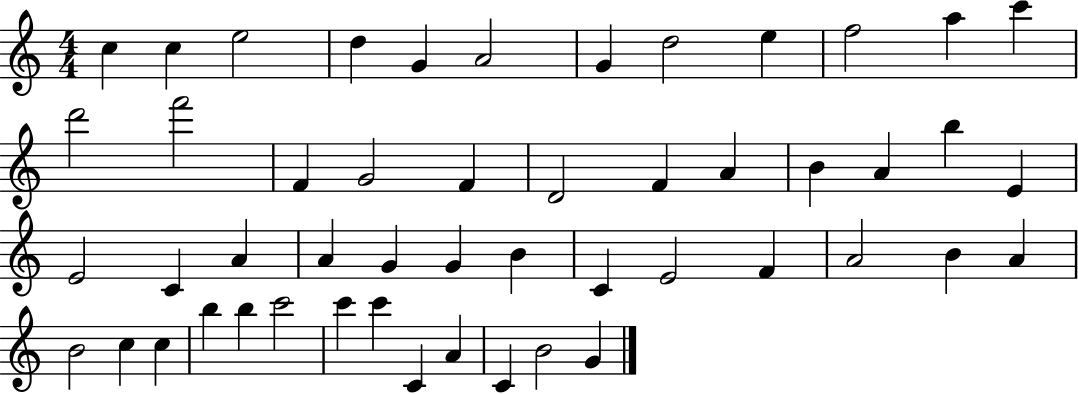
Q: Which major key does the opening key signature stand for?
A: C major